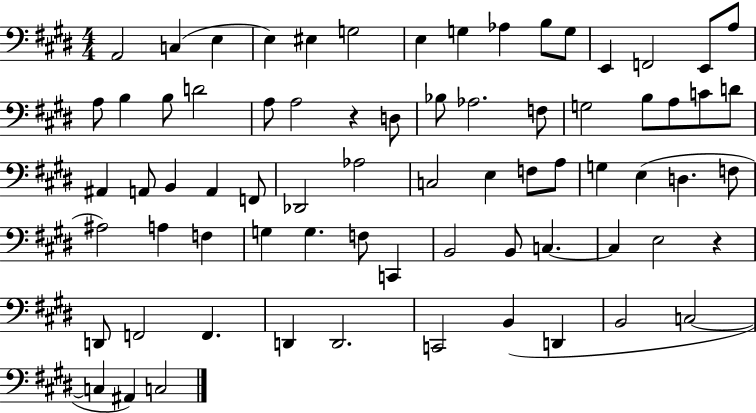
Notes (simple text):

A2/h C3/q E3/q E3/q E#3/q G3/h E3/q G3/q Ab3/q B3/e G3/e E2/q F2/h E2/e A3/e A3/e B3/q B3/e D4/h A3/e A3/h R/q D3/e Bb3/e Ab3/h. F3/e G3/h B3/e A3/e C4/e D4/e A#2/q A2/e B2/q A2/q F2/e Db2/h Ab3/h C3/h E3/q F3/e A3/e G3/q E3/q D3/q. F3/e A#3/h A3/q F3/q G3/q G3/q. F3/e C2/q B2/h B2/e C3/q. C3/q E3/h R/q D2/e F2/h F2/q. D2/q D2/h. C2/h B2/q D2/q B2/h C3/h C3/q A#2/q C3/h